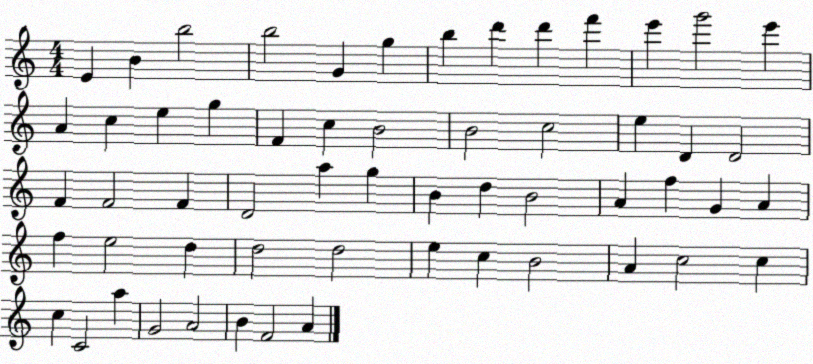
X:1
T:
M:4/4
L:1/8
K:C
E2 B2 b4 | b4 G2 g2 | b2 d'2 d'2 f'2 | e'2 g'4 e'2 |
A2 c2 e2 g2 | F2 c2 B4 | B4 c4 | e2 D2 D4 |
F2 F4 F2 | D4 a2 g2 | B2 d2 B4 | A2 f2 G2 A2 |
f2 e4 d2 | d4 d4 | e2 c2 B4 | A2 c4 c2 |
c2 C4 a2 | G4 A4 | B2 F4 A2 |]